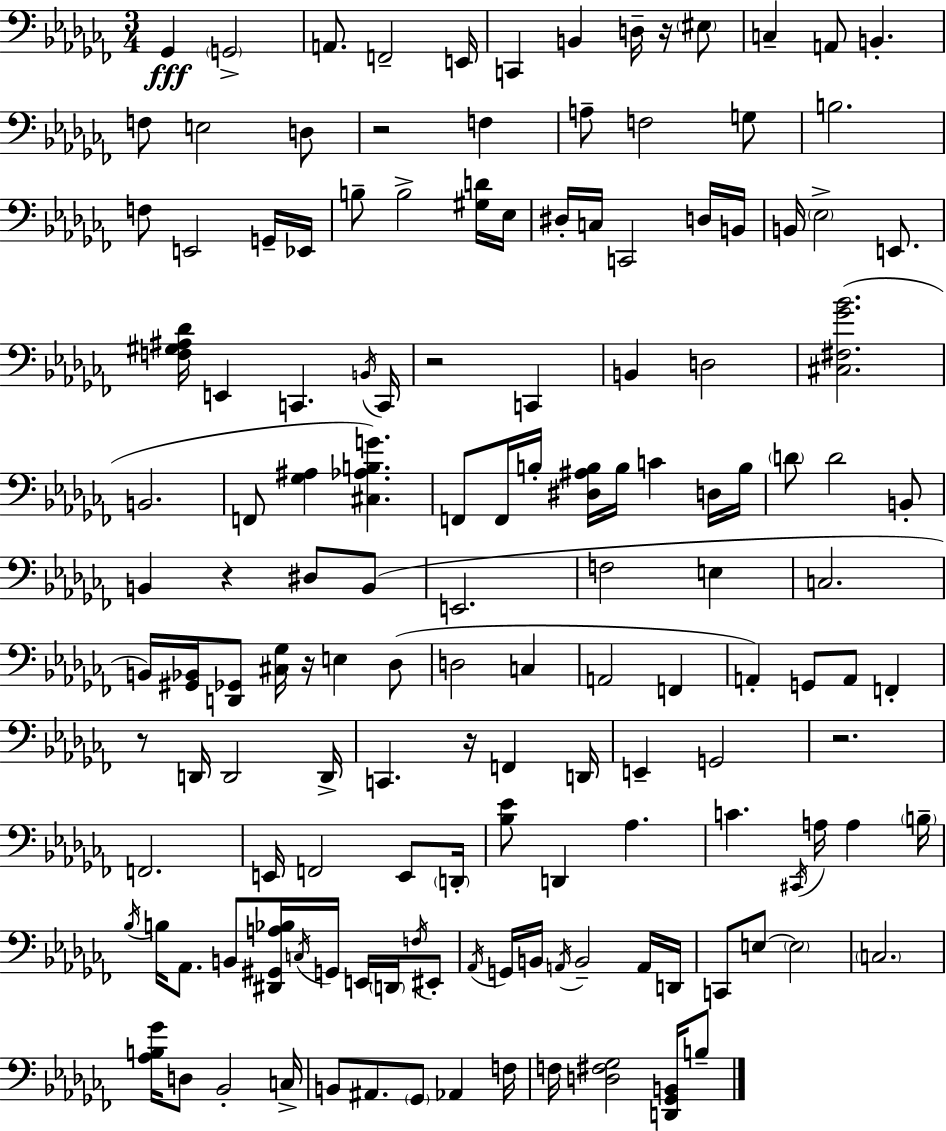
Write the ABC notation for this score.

X:1
T:
M:3/4
L:1/8
K:Abm clef=bass
!fff!G,,2 !accent!=G,,4 | =A,,3/2 !tenuto!=F,,4 =E,,/2 | =C,,2 =B,,2 !tenuto!=D,/2 z/2 ^E, | !tenuto!=C,2 =A,, .=B,,3 |
=F, =E,4 =D, | z4 =F,2 | !tenuto!=A, =F,4 =G, | =B,6 |
=F, =E,,4 !tenuto!=G,,/2 _E,,/2 | !tenuto!=B, !accent!=B,4 [^G,=D]/2 E,/2 | .^D,/2 =C,/2 =C,,4 =D,/2 =B,,/2 | =B,,/2 !accent!E,4 =E,,3/2 |
[=F,^G,^A,D]/2 =E,,2 =C,,3 {/=B,,/2} =C,,/2 | z4 =C,,2 | =B,,2 =D,4 | ([^C,^F,GB]6 |
=B,,6 | =F,, [G,^A,]2 [^C,_A,=B,=G]3) | =F,, =F,,/2 .=B,/2 [^D,^A,=B,]/2 =B,/2 =C2 =D,/2 =B,/2 | =D =D4 .=B,, |
=B,,2 z2 ^D, (=B,, | =E,,6 | =F,4 =E,2 | =C,6 |
=B,,/2) [^G,,_B,,]/2 [=D,,_G,,] [^C,_G,]/2 z/2 =E,2 (_D, | =D,4 =C,2 | =A,,4 =F,,2 | .=A,,2) =G,, =A,, .=F,,2 |
z =D,,/2 =D,,4 !accent!=D,,/2 | =C,,3 z/2 =F,,2 =D,,/2 | !tenuto!=E,,2 =G,,4 | z6 |
=F,,6 | =E,,/2 =F,,4 =E,, .=D,,/2 | [B,E] =D,,2 A,3 | =C3 {/^C,,/2} =A,/2 =A,2 !tenuto!=B,/2 |
{/B,/2} =B,/2 A,,3/2 =B,, [^D,,^G,,=A,_B,]/2 {/=C,/2} =G,,/2 =E,,/2 =D,,/2 {/=F,/2} .^E,, | {/A,,/2} =G,,/2 =B,,/2 {/=A,,/2} !tenuto!=B,,4 =A,,/2 =D,,/2 | =C,, =E,- =E,4 | =C,6 |
[A,=B,G]/2 =D, ._B,,4 !accent!=C,/2 | =B,, ^A,,3/2 G,, _A,,2 =F,/2 | =F,/2 [=D,^F,G,]4 [=D,,G,,=B,,]/2 !tenuto!=B, |]